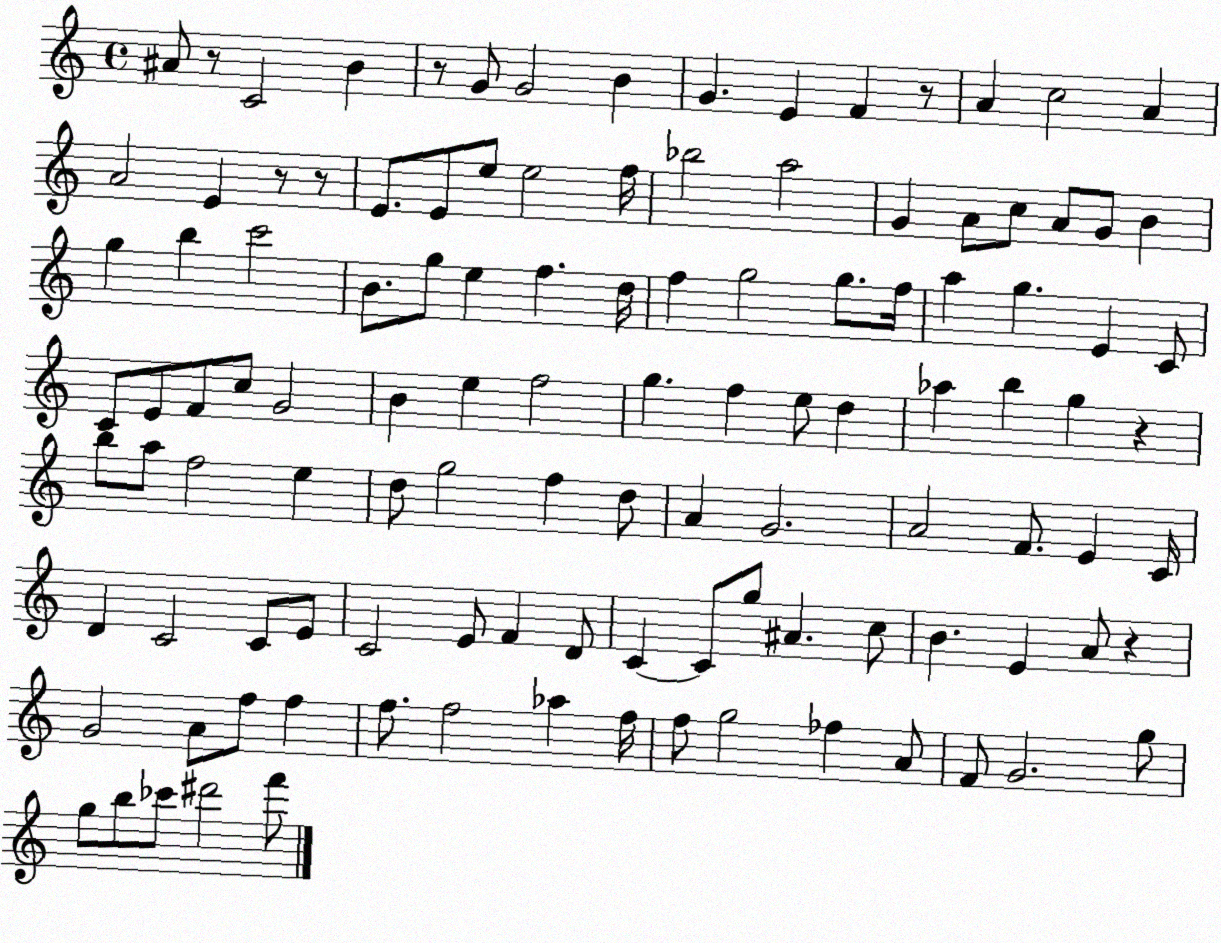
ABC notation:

X:1
T:
M:C
L:1/8
K:C
^A z C4 B2 | z G G4 B2 | G3 E2 F2 z | A2 c4 A2 |
A4 E2 z z | E3/2 E e e4 f/2 | _b4 a4 | G2 A c A G B2 |
g2 b2 c'4 | B3/2 g e2 f3 d/2 | f2 g4 g3/2 f/2 | a2 g3 E2 C |
C E F c G4 | B2 e2 f4 | g3 f2 e d2 | _a2 b2 g2 z2 |
b a f4 e2 | d g4 f2 d | A2 G6 | A4 F3/2 E2 C/2 |
D2 C4 C E | C4 E F2 D | C2- C g ^A3 c | B3 E2 A z2 |
G4 A f f2 | f3/2 f4 _a2 f/2 | f g4 _f2 A | F G6 g |
g b _c' ^d'4 f' |]